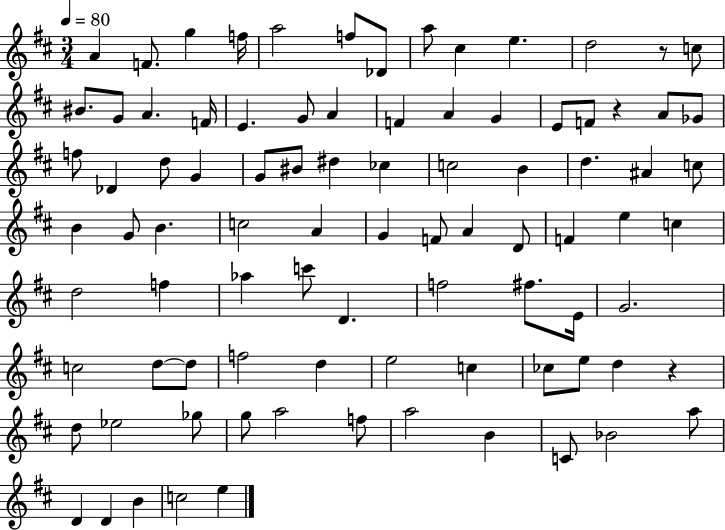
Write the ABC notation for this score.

X:1
T:
M:3/4
L:1/8
Q:1/4=80
K:D
A2 =F3/2 g2 =f/2 | a4 =f _D | a c2 e3 | d4 z =c |
^B3/2 G A3 =F/2 | E3 G A2 | =F2 A2 G2 | E =F z2 A _G |
=f _D2 =d G2 | G ^B ^d2 _c2 | =c4 B2 | d3 ^A2 =c |
B2 G B3 | =c4 A2 | G2 =F A2 D | =F2 e2 =c2 |
d4 =f2 | _a2 =c' D3 | =f4 ^f3/2 E/2 | G6 |
=c4 d- d | =f4 d2 | e4 =c2 | _c e d2 z2 |
d _e4 _g | g a4 =f | a4 B2 | =C _B4 a |
D2 D2 B2 | =c4 e2 |]